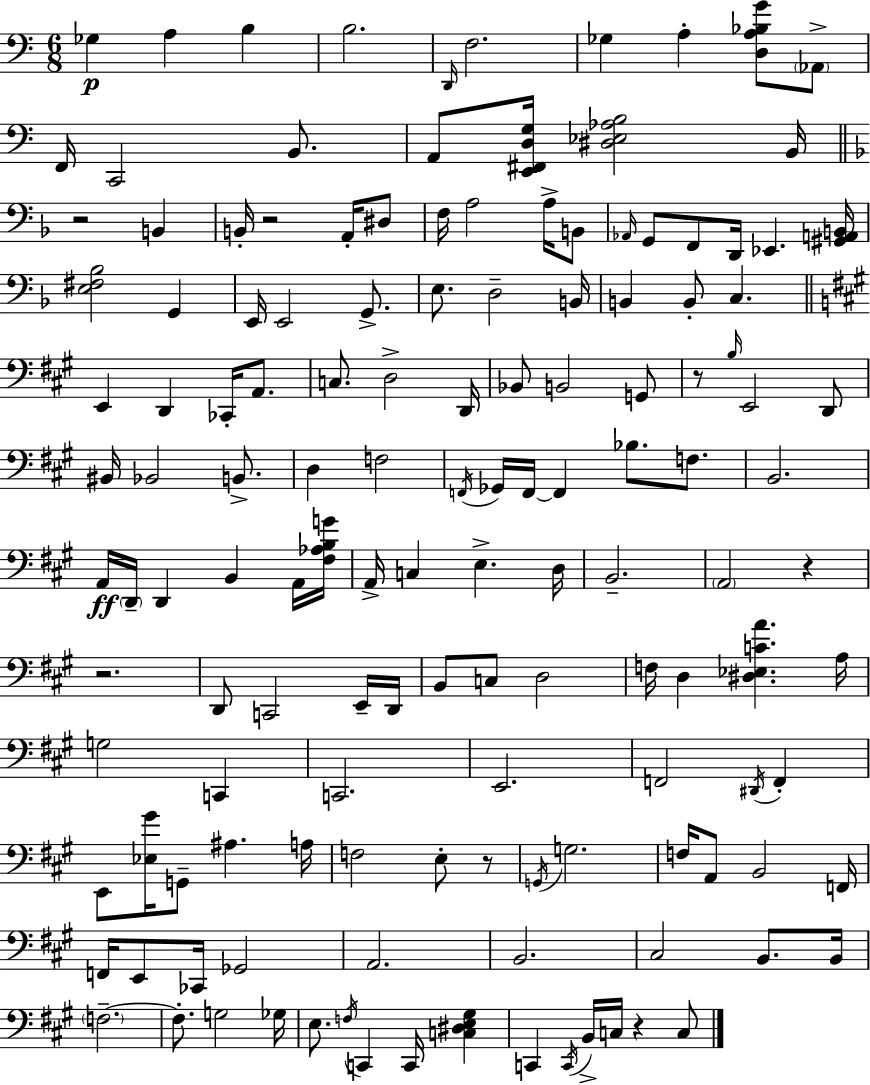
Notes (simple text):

Gb3/q A3/q B3/q B3/h. {D2/s} F3/h. Gb3/q A3/q [D3,A3,Bb3,G4]/e Ab2/e F2/s C2/h B2/e. A2/e [E2,F#2,D3,G3]/s [D#3,Eb3,Ab3,B3]/h B2/s R/h B2/q B2/s R/h A2/s D#3/e F3/s A3/h A3/s B2/e {Ab2/s} G2/e F2/e D2/s Eb2/q. [G#2,A2,B2]/s [E3,F#3,Bb3]/h G2/q E2/s E2/h G2/e. E3/e. D3/h B2/s B2/q B2/e C3/q. E2/q D2/q Cb2/s A2/e. C3/e. D3/h D2/s Bb2/e B2/h G2/e R/e {B3/s} E2/h D2/e B#2/s Bb2/h B2/e. D3/q F3/h {F2/s} Gb2/s F2/s F2/q Bb3/e. F3/e. B2/h. A2/s D2/s D2/q B2/q A2/s [F#3,Ab3,B3,G4]/s A2/s C3/q E3/q. D3/s B2/h. A2/h R/q R/h. D2/e C2/h E2/s D2/s B2/e C3/e D3/h F3/s D3/q [D#3,Eb3,C4,A4]/q. A3/s G3/h C2/q C2/h. E2/h. F2/h {D#2/s} F2/q E2/e [Eb3,G#4]/s G2/e A#3/q. A3/s F3/h E3/e R/e {G2/s} G3/h. F3/s A2/e B2/h F2/s F2/s E2/e Cb2/s Gb2/h A2/h. B2/h. C#3/h B2/e. B2/s F3/h. F3/e. G3/h Gb3/s E3/e. {F3/s} C2/q C2/s [C3,D#3,E3,G#3]/q C2/q {C2/s} B2/s C3/s R/q C3/e